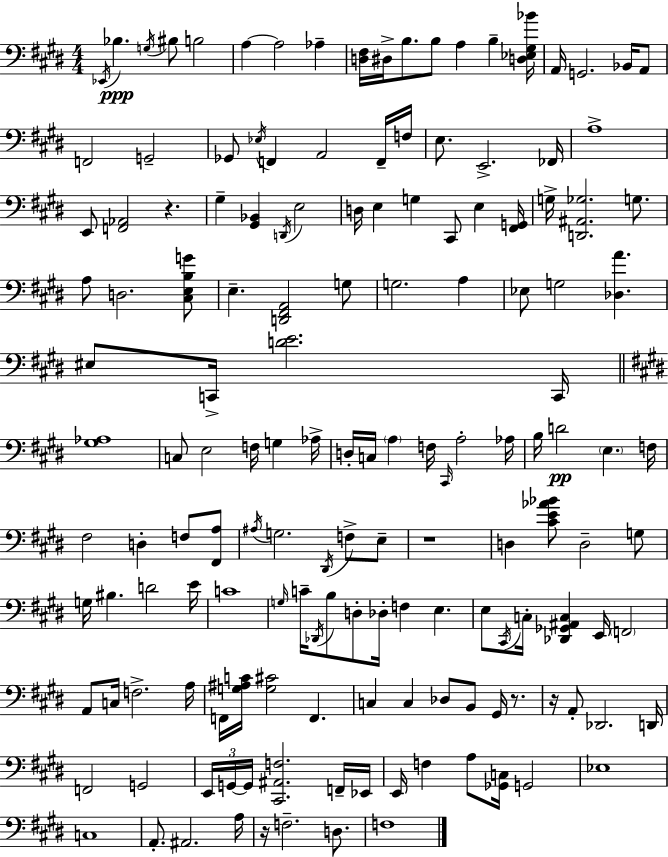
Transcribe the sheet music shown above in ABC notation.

X:1
T:
M:4/4
L:1/8
K:E clef=bass
{/_E,,/2} !ppp!_B,3 {/=G,/2} ^B, =B,4 | A,2- A,4 !tenuto!_A,2 | [=D,F,]/2 !accent!^D,/2 B,3/2 B, A,2 !tenuto!B,2 [=D,_E,G,_B]/2 | A,,/2 =G,,6 _B,,/2 A,, |
=F,,4 !tenuto!=G,,4 | _G,, {/_E,/2} =F,,2 A,,4 !tenuto!=F,,/2 =F,/2 | E,3/2 !accent!E,,6 _F,,/2 | !accent!A,8 |
E,, [=F,,_A,,]4 z3 | !tenuto!G,2 [G,,_B,,]2 {/=D,,/2} E,4 | =D,/2 E,2 =G,2 C,, E,2 [F,,=G,,]/2 | !accent!=G,/2 [=D,,^A,,_G,]6 =G,3/2 |
A, =D,6 [C,E,B,=G] | !tenuto!E,3 [=D,,F,,A,,]4 =G, | =G,6 A,2 | _E, =G,4 [_D,A]3 |
^E, !accent!=C,,/2 [=D=E]6 =C,,/2 ||
K:E clef=bass
[G,_A,]8 | =C, E,4 =F,/2 =G,2 !accent!_A,/2 | .=D,/2 =C,/2 A,2 =F,/2 {^C,,/2} .A,4 _A,/2 | B,/2 !pp!=D4 E,3 =F,/2 |
F,4 .=D,2 =F, [^F,,A,] | {/^A,/2} =G,6 {/D,,/2} !accent!=F, !tenuto!E, | z8 | =D,2 [CE_A_B] !tenuto!=D,4 =G, |
=G,/2 ^B,3 =D4 E/2 | =C8 | {=G,/2} !tenuto!=C/2 {/_D,,/2} B, .=D, ._D,/2 =F,2 E,3 | E, {/C,,/2} .=C,/2 [_D,,_G,,^A,,=C,]2 E,,/2 =F,,4 |
A,, =C,/2 !accent!=F,6 A,/2 | =F,,/2 [=G,^A,=C]/2 [=G,^C]4 =F,,3 | =C,2 =C,2 _D, B,, G,,/2 z3/2 | z/2 .A,, _D,,6 =D,,/2 |
=F,,4 =G,,4 | (3E,,/2 =G,,/2- =G,,/2 [C,,^A,,=F,]6 !tenuto!=F,,/2 _E,,/2 | E,,/2 =F,2 A, [_G,,=C,]/2 =G,,4 | _E,8 |
=C,8 | .A,,3/2 ^A,,6 =A,/2 | z/2 !tenuto!=F,6 =D,3/2 | =F,8 |]